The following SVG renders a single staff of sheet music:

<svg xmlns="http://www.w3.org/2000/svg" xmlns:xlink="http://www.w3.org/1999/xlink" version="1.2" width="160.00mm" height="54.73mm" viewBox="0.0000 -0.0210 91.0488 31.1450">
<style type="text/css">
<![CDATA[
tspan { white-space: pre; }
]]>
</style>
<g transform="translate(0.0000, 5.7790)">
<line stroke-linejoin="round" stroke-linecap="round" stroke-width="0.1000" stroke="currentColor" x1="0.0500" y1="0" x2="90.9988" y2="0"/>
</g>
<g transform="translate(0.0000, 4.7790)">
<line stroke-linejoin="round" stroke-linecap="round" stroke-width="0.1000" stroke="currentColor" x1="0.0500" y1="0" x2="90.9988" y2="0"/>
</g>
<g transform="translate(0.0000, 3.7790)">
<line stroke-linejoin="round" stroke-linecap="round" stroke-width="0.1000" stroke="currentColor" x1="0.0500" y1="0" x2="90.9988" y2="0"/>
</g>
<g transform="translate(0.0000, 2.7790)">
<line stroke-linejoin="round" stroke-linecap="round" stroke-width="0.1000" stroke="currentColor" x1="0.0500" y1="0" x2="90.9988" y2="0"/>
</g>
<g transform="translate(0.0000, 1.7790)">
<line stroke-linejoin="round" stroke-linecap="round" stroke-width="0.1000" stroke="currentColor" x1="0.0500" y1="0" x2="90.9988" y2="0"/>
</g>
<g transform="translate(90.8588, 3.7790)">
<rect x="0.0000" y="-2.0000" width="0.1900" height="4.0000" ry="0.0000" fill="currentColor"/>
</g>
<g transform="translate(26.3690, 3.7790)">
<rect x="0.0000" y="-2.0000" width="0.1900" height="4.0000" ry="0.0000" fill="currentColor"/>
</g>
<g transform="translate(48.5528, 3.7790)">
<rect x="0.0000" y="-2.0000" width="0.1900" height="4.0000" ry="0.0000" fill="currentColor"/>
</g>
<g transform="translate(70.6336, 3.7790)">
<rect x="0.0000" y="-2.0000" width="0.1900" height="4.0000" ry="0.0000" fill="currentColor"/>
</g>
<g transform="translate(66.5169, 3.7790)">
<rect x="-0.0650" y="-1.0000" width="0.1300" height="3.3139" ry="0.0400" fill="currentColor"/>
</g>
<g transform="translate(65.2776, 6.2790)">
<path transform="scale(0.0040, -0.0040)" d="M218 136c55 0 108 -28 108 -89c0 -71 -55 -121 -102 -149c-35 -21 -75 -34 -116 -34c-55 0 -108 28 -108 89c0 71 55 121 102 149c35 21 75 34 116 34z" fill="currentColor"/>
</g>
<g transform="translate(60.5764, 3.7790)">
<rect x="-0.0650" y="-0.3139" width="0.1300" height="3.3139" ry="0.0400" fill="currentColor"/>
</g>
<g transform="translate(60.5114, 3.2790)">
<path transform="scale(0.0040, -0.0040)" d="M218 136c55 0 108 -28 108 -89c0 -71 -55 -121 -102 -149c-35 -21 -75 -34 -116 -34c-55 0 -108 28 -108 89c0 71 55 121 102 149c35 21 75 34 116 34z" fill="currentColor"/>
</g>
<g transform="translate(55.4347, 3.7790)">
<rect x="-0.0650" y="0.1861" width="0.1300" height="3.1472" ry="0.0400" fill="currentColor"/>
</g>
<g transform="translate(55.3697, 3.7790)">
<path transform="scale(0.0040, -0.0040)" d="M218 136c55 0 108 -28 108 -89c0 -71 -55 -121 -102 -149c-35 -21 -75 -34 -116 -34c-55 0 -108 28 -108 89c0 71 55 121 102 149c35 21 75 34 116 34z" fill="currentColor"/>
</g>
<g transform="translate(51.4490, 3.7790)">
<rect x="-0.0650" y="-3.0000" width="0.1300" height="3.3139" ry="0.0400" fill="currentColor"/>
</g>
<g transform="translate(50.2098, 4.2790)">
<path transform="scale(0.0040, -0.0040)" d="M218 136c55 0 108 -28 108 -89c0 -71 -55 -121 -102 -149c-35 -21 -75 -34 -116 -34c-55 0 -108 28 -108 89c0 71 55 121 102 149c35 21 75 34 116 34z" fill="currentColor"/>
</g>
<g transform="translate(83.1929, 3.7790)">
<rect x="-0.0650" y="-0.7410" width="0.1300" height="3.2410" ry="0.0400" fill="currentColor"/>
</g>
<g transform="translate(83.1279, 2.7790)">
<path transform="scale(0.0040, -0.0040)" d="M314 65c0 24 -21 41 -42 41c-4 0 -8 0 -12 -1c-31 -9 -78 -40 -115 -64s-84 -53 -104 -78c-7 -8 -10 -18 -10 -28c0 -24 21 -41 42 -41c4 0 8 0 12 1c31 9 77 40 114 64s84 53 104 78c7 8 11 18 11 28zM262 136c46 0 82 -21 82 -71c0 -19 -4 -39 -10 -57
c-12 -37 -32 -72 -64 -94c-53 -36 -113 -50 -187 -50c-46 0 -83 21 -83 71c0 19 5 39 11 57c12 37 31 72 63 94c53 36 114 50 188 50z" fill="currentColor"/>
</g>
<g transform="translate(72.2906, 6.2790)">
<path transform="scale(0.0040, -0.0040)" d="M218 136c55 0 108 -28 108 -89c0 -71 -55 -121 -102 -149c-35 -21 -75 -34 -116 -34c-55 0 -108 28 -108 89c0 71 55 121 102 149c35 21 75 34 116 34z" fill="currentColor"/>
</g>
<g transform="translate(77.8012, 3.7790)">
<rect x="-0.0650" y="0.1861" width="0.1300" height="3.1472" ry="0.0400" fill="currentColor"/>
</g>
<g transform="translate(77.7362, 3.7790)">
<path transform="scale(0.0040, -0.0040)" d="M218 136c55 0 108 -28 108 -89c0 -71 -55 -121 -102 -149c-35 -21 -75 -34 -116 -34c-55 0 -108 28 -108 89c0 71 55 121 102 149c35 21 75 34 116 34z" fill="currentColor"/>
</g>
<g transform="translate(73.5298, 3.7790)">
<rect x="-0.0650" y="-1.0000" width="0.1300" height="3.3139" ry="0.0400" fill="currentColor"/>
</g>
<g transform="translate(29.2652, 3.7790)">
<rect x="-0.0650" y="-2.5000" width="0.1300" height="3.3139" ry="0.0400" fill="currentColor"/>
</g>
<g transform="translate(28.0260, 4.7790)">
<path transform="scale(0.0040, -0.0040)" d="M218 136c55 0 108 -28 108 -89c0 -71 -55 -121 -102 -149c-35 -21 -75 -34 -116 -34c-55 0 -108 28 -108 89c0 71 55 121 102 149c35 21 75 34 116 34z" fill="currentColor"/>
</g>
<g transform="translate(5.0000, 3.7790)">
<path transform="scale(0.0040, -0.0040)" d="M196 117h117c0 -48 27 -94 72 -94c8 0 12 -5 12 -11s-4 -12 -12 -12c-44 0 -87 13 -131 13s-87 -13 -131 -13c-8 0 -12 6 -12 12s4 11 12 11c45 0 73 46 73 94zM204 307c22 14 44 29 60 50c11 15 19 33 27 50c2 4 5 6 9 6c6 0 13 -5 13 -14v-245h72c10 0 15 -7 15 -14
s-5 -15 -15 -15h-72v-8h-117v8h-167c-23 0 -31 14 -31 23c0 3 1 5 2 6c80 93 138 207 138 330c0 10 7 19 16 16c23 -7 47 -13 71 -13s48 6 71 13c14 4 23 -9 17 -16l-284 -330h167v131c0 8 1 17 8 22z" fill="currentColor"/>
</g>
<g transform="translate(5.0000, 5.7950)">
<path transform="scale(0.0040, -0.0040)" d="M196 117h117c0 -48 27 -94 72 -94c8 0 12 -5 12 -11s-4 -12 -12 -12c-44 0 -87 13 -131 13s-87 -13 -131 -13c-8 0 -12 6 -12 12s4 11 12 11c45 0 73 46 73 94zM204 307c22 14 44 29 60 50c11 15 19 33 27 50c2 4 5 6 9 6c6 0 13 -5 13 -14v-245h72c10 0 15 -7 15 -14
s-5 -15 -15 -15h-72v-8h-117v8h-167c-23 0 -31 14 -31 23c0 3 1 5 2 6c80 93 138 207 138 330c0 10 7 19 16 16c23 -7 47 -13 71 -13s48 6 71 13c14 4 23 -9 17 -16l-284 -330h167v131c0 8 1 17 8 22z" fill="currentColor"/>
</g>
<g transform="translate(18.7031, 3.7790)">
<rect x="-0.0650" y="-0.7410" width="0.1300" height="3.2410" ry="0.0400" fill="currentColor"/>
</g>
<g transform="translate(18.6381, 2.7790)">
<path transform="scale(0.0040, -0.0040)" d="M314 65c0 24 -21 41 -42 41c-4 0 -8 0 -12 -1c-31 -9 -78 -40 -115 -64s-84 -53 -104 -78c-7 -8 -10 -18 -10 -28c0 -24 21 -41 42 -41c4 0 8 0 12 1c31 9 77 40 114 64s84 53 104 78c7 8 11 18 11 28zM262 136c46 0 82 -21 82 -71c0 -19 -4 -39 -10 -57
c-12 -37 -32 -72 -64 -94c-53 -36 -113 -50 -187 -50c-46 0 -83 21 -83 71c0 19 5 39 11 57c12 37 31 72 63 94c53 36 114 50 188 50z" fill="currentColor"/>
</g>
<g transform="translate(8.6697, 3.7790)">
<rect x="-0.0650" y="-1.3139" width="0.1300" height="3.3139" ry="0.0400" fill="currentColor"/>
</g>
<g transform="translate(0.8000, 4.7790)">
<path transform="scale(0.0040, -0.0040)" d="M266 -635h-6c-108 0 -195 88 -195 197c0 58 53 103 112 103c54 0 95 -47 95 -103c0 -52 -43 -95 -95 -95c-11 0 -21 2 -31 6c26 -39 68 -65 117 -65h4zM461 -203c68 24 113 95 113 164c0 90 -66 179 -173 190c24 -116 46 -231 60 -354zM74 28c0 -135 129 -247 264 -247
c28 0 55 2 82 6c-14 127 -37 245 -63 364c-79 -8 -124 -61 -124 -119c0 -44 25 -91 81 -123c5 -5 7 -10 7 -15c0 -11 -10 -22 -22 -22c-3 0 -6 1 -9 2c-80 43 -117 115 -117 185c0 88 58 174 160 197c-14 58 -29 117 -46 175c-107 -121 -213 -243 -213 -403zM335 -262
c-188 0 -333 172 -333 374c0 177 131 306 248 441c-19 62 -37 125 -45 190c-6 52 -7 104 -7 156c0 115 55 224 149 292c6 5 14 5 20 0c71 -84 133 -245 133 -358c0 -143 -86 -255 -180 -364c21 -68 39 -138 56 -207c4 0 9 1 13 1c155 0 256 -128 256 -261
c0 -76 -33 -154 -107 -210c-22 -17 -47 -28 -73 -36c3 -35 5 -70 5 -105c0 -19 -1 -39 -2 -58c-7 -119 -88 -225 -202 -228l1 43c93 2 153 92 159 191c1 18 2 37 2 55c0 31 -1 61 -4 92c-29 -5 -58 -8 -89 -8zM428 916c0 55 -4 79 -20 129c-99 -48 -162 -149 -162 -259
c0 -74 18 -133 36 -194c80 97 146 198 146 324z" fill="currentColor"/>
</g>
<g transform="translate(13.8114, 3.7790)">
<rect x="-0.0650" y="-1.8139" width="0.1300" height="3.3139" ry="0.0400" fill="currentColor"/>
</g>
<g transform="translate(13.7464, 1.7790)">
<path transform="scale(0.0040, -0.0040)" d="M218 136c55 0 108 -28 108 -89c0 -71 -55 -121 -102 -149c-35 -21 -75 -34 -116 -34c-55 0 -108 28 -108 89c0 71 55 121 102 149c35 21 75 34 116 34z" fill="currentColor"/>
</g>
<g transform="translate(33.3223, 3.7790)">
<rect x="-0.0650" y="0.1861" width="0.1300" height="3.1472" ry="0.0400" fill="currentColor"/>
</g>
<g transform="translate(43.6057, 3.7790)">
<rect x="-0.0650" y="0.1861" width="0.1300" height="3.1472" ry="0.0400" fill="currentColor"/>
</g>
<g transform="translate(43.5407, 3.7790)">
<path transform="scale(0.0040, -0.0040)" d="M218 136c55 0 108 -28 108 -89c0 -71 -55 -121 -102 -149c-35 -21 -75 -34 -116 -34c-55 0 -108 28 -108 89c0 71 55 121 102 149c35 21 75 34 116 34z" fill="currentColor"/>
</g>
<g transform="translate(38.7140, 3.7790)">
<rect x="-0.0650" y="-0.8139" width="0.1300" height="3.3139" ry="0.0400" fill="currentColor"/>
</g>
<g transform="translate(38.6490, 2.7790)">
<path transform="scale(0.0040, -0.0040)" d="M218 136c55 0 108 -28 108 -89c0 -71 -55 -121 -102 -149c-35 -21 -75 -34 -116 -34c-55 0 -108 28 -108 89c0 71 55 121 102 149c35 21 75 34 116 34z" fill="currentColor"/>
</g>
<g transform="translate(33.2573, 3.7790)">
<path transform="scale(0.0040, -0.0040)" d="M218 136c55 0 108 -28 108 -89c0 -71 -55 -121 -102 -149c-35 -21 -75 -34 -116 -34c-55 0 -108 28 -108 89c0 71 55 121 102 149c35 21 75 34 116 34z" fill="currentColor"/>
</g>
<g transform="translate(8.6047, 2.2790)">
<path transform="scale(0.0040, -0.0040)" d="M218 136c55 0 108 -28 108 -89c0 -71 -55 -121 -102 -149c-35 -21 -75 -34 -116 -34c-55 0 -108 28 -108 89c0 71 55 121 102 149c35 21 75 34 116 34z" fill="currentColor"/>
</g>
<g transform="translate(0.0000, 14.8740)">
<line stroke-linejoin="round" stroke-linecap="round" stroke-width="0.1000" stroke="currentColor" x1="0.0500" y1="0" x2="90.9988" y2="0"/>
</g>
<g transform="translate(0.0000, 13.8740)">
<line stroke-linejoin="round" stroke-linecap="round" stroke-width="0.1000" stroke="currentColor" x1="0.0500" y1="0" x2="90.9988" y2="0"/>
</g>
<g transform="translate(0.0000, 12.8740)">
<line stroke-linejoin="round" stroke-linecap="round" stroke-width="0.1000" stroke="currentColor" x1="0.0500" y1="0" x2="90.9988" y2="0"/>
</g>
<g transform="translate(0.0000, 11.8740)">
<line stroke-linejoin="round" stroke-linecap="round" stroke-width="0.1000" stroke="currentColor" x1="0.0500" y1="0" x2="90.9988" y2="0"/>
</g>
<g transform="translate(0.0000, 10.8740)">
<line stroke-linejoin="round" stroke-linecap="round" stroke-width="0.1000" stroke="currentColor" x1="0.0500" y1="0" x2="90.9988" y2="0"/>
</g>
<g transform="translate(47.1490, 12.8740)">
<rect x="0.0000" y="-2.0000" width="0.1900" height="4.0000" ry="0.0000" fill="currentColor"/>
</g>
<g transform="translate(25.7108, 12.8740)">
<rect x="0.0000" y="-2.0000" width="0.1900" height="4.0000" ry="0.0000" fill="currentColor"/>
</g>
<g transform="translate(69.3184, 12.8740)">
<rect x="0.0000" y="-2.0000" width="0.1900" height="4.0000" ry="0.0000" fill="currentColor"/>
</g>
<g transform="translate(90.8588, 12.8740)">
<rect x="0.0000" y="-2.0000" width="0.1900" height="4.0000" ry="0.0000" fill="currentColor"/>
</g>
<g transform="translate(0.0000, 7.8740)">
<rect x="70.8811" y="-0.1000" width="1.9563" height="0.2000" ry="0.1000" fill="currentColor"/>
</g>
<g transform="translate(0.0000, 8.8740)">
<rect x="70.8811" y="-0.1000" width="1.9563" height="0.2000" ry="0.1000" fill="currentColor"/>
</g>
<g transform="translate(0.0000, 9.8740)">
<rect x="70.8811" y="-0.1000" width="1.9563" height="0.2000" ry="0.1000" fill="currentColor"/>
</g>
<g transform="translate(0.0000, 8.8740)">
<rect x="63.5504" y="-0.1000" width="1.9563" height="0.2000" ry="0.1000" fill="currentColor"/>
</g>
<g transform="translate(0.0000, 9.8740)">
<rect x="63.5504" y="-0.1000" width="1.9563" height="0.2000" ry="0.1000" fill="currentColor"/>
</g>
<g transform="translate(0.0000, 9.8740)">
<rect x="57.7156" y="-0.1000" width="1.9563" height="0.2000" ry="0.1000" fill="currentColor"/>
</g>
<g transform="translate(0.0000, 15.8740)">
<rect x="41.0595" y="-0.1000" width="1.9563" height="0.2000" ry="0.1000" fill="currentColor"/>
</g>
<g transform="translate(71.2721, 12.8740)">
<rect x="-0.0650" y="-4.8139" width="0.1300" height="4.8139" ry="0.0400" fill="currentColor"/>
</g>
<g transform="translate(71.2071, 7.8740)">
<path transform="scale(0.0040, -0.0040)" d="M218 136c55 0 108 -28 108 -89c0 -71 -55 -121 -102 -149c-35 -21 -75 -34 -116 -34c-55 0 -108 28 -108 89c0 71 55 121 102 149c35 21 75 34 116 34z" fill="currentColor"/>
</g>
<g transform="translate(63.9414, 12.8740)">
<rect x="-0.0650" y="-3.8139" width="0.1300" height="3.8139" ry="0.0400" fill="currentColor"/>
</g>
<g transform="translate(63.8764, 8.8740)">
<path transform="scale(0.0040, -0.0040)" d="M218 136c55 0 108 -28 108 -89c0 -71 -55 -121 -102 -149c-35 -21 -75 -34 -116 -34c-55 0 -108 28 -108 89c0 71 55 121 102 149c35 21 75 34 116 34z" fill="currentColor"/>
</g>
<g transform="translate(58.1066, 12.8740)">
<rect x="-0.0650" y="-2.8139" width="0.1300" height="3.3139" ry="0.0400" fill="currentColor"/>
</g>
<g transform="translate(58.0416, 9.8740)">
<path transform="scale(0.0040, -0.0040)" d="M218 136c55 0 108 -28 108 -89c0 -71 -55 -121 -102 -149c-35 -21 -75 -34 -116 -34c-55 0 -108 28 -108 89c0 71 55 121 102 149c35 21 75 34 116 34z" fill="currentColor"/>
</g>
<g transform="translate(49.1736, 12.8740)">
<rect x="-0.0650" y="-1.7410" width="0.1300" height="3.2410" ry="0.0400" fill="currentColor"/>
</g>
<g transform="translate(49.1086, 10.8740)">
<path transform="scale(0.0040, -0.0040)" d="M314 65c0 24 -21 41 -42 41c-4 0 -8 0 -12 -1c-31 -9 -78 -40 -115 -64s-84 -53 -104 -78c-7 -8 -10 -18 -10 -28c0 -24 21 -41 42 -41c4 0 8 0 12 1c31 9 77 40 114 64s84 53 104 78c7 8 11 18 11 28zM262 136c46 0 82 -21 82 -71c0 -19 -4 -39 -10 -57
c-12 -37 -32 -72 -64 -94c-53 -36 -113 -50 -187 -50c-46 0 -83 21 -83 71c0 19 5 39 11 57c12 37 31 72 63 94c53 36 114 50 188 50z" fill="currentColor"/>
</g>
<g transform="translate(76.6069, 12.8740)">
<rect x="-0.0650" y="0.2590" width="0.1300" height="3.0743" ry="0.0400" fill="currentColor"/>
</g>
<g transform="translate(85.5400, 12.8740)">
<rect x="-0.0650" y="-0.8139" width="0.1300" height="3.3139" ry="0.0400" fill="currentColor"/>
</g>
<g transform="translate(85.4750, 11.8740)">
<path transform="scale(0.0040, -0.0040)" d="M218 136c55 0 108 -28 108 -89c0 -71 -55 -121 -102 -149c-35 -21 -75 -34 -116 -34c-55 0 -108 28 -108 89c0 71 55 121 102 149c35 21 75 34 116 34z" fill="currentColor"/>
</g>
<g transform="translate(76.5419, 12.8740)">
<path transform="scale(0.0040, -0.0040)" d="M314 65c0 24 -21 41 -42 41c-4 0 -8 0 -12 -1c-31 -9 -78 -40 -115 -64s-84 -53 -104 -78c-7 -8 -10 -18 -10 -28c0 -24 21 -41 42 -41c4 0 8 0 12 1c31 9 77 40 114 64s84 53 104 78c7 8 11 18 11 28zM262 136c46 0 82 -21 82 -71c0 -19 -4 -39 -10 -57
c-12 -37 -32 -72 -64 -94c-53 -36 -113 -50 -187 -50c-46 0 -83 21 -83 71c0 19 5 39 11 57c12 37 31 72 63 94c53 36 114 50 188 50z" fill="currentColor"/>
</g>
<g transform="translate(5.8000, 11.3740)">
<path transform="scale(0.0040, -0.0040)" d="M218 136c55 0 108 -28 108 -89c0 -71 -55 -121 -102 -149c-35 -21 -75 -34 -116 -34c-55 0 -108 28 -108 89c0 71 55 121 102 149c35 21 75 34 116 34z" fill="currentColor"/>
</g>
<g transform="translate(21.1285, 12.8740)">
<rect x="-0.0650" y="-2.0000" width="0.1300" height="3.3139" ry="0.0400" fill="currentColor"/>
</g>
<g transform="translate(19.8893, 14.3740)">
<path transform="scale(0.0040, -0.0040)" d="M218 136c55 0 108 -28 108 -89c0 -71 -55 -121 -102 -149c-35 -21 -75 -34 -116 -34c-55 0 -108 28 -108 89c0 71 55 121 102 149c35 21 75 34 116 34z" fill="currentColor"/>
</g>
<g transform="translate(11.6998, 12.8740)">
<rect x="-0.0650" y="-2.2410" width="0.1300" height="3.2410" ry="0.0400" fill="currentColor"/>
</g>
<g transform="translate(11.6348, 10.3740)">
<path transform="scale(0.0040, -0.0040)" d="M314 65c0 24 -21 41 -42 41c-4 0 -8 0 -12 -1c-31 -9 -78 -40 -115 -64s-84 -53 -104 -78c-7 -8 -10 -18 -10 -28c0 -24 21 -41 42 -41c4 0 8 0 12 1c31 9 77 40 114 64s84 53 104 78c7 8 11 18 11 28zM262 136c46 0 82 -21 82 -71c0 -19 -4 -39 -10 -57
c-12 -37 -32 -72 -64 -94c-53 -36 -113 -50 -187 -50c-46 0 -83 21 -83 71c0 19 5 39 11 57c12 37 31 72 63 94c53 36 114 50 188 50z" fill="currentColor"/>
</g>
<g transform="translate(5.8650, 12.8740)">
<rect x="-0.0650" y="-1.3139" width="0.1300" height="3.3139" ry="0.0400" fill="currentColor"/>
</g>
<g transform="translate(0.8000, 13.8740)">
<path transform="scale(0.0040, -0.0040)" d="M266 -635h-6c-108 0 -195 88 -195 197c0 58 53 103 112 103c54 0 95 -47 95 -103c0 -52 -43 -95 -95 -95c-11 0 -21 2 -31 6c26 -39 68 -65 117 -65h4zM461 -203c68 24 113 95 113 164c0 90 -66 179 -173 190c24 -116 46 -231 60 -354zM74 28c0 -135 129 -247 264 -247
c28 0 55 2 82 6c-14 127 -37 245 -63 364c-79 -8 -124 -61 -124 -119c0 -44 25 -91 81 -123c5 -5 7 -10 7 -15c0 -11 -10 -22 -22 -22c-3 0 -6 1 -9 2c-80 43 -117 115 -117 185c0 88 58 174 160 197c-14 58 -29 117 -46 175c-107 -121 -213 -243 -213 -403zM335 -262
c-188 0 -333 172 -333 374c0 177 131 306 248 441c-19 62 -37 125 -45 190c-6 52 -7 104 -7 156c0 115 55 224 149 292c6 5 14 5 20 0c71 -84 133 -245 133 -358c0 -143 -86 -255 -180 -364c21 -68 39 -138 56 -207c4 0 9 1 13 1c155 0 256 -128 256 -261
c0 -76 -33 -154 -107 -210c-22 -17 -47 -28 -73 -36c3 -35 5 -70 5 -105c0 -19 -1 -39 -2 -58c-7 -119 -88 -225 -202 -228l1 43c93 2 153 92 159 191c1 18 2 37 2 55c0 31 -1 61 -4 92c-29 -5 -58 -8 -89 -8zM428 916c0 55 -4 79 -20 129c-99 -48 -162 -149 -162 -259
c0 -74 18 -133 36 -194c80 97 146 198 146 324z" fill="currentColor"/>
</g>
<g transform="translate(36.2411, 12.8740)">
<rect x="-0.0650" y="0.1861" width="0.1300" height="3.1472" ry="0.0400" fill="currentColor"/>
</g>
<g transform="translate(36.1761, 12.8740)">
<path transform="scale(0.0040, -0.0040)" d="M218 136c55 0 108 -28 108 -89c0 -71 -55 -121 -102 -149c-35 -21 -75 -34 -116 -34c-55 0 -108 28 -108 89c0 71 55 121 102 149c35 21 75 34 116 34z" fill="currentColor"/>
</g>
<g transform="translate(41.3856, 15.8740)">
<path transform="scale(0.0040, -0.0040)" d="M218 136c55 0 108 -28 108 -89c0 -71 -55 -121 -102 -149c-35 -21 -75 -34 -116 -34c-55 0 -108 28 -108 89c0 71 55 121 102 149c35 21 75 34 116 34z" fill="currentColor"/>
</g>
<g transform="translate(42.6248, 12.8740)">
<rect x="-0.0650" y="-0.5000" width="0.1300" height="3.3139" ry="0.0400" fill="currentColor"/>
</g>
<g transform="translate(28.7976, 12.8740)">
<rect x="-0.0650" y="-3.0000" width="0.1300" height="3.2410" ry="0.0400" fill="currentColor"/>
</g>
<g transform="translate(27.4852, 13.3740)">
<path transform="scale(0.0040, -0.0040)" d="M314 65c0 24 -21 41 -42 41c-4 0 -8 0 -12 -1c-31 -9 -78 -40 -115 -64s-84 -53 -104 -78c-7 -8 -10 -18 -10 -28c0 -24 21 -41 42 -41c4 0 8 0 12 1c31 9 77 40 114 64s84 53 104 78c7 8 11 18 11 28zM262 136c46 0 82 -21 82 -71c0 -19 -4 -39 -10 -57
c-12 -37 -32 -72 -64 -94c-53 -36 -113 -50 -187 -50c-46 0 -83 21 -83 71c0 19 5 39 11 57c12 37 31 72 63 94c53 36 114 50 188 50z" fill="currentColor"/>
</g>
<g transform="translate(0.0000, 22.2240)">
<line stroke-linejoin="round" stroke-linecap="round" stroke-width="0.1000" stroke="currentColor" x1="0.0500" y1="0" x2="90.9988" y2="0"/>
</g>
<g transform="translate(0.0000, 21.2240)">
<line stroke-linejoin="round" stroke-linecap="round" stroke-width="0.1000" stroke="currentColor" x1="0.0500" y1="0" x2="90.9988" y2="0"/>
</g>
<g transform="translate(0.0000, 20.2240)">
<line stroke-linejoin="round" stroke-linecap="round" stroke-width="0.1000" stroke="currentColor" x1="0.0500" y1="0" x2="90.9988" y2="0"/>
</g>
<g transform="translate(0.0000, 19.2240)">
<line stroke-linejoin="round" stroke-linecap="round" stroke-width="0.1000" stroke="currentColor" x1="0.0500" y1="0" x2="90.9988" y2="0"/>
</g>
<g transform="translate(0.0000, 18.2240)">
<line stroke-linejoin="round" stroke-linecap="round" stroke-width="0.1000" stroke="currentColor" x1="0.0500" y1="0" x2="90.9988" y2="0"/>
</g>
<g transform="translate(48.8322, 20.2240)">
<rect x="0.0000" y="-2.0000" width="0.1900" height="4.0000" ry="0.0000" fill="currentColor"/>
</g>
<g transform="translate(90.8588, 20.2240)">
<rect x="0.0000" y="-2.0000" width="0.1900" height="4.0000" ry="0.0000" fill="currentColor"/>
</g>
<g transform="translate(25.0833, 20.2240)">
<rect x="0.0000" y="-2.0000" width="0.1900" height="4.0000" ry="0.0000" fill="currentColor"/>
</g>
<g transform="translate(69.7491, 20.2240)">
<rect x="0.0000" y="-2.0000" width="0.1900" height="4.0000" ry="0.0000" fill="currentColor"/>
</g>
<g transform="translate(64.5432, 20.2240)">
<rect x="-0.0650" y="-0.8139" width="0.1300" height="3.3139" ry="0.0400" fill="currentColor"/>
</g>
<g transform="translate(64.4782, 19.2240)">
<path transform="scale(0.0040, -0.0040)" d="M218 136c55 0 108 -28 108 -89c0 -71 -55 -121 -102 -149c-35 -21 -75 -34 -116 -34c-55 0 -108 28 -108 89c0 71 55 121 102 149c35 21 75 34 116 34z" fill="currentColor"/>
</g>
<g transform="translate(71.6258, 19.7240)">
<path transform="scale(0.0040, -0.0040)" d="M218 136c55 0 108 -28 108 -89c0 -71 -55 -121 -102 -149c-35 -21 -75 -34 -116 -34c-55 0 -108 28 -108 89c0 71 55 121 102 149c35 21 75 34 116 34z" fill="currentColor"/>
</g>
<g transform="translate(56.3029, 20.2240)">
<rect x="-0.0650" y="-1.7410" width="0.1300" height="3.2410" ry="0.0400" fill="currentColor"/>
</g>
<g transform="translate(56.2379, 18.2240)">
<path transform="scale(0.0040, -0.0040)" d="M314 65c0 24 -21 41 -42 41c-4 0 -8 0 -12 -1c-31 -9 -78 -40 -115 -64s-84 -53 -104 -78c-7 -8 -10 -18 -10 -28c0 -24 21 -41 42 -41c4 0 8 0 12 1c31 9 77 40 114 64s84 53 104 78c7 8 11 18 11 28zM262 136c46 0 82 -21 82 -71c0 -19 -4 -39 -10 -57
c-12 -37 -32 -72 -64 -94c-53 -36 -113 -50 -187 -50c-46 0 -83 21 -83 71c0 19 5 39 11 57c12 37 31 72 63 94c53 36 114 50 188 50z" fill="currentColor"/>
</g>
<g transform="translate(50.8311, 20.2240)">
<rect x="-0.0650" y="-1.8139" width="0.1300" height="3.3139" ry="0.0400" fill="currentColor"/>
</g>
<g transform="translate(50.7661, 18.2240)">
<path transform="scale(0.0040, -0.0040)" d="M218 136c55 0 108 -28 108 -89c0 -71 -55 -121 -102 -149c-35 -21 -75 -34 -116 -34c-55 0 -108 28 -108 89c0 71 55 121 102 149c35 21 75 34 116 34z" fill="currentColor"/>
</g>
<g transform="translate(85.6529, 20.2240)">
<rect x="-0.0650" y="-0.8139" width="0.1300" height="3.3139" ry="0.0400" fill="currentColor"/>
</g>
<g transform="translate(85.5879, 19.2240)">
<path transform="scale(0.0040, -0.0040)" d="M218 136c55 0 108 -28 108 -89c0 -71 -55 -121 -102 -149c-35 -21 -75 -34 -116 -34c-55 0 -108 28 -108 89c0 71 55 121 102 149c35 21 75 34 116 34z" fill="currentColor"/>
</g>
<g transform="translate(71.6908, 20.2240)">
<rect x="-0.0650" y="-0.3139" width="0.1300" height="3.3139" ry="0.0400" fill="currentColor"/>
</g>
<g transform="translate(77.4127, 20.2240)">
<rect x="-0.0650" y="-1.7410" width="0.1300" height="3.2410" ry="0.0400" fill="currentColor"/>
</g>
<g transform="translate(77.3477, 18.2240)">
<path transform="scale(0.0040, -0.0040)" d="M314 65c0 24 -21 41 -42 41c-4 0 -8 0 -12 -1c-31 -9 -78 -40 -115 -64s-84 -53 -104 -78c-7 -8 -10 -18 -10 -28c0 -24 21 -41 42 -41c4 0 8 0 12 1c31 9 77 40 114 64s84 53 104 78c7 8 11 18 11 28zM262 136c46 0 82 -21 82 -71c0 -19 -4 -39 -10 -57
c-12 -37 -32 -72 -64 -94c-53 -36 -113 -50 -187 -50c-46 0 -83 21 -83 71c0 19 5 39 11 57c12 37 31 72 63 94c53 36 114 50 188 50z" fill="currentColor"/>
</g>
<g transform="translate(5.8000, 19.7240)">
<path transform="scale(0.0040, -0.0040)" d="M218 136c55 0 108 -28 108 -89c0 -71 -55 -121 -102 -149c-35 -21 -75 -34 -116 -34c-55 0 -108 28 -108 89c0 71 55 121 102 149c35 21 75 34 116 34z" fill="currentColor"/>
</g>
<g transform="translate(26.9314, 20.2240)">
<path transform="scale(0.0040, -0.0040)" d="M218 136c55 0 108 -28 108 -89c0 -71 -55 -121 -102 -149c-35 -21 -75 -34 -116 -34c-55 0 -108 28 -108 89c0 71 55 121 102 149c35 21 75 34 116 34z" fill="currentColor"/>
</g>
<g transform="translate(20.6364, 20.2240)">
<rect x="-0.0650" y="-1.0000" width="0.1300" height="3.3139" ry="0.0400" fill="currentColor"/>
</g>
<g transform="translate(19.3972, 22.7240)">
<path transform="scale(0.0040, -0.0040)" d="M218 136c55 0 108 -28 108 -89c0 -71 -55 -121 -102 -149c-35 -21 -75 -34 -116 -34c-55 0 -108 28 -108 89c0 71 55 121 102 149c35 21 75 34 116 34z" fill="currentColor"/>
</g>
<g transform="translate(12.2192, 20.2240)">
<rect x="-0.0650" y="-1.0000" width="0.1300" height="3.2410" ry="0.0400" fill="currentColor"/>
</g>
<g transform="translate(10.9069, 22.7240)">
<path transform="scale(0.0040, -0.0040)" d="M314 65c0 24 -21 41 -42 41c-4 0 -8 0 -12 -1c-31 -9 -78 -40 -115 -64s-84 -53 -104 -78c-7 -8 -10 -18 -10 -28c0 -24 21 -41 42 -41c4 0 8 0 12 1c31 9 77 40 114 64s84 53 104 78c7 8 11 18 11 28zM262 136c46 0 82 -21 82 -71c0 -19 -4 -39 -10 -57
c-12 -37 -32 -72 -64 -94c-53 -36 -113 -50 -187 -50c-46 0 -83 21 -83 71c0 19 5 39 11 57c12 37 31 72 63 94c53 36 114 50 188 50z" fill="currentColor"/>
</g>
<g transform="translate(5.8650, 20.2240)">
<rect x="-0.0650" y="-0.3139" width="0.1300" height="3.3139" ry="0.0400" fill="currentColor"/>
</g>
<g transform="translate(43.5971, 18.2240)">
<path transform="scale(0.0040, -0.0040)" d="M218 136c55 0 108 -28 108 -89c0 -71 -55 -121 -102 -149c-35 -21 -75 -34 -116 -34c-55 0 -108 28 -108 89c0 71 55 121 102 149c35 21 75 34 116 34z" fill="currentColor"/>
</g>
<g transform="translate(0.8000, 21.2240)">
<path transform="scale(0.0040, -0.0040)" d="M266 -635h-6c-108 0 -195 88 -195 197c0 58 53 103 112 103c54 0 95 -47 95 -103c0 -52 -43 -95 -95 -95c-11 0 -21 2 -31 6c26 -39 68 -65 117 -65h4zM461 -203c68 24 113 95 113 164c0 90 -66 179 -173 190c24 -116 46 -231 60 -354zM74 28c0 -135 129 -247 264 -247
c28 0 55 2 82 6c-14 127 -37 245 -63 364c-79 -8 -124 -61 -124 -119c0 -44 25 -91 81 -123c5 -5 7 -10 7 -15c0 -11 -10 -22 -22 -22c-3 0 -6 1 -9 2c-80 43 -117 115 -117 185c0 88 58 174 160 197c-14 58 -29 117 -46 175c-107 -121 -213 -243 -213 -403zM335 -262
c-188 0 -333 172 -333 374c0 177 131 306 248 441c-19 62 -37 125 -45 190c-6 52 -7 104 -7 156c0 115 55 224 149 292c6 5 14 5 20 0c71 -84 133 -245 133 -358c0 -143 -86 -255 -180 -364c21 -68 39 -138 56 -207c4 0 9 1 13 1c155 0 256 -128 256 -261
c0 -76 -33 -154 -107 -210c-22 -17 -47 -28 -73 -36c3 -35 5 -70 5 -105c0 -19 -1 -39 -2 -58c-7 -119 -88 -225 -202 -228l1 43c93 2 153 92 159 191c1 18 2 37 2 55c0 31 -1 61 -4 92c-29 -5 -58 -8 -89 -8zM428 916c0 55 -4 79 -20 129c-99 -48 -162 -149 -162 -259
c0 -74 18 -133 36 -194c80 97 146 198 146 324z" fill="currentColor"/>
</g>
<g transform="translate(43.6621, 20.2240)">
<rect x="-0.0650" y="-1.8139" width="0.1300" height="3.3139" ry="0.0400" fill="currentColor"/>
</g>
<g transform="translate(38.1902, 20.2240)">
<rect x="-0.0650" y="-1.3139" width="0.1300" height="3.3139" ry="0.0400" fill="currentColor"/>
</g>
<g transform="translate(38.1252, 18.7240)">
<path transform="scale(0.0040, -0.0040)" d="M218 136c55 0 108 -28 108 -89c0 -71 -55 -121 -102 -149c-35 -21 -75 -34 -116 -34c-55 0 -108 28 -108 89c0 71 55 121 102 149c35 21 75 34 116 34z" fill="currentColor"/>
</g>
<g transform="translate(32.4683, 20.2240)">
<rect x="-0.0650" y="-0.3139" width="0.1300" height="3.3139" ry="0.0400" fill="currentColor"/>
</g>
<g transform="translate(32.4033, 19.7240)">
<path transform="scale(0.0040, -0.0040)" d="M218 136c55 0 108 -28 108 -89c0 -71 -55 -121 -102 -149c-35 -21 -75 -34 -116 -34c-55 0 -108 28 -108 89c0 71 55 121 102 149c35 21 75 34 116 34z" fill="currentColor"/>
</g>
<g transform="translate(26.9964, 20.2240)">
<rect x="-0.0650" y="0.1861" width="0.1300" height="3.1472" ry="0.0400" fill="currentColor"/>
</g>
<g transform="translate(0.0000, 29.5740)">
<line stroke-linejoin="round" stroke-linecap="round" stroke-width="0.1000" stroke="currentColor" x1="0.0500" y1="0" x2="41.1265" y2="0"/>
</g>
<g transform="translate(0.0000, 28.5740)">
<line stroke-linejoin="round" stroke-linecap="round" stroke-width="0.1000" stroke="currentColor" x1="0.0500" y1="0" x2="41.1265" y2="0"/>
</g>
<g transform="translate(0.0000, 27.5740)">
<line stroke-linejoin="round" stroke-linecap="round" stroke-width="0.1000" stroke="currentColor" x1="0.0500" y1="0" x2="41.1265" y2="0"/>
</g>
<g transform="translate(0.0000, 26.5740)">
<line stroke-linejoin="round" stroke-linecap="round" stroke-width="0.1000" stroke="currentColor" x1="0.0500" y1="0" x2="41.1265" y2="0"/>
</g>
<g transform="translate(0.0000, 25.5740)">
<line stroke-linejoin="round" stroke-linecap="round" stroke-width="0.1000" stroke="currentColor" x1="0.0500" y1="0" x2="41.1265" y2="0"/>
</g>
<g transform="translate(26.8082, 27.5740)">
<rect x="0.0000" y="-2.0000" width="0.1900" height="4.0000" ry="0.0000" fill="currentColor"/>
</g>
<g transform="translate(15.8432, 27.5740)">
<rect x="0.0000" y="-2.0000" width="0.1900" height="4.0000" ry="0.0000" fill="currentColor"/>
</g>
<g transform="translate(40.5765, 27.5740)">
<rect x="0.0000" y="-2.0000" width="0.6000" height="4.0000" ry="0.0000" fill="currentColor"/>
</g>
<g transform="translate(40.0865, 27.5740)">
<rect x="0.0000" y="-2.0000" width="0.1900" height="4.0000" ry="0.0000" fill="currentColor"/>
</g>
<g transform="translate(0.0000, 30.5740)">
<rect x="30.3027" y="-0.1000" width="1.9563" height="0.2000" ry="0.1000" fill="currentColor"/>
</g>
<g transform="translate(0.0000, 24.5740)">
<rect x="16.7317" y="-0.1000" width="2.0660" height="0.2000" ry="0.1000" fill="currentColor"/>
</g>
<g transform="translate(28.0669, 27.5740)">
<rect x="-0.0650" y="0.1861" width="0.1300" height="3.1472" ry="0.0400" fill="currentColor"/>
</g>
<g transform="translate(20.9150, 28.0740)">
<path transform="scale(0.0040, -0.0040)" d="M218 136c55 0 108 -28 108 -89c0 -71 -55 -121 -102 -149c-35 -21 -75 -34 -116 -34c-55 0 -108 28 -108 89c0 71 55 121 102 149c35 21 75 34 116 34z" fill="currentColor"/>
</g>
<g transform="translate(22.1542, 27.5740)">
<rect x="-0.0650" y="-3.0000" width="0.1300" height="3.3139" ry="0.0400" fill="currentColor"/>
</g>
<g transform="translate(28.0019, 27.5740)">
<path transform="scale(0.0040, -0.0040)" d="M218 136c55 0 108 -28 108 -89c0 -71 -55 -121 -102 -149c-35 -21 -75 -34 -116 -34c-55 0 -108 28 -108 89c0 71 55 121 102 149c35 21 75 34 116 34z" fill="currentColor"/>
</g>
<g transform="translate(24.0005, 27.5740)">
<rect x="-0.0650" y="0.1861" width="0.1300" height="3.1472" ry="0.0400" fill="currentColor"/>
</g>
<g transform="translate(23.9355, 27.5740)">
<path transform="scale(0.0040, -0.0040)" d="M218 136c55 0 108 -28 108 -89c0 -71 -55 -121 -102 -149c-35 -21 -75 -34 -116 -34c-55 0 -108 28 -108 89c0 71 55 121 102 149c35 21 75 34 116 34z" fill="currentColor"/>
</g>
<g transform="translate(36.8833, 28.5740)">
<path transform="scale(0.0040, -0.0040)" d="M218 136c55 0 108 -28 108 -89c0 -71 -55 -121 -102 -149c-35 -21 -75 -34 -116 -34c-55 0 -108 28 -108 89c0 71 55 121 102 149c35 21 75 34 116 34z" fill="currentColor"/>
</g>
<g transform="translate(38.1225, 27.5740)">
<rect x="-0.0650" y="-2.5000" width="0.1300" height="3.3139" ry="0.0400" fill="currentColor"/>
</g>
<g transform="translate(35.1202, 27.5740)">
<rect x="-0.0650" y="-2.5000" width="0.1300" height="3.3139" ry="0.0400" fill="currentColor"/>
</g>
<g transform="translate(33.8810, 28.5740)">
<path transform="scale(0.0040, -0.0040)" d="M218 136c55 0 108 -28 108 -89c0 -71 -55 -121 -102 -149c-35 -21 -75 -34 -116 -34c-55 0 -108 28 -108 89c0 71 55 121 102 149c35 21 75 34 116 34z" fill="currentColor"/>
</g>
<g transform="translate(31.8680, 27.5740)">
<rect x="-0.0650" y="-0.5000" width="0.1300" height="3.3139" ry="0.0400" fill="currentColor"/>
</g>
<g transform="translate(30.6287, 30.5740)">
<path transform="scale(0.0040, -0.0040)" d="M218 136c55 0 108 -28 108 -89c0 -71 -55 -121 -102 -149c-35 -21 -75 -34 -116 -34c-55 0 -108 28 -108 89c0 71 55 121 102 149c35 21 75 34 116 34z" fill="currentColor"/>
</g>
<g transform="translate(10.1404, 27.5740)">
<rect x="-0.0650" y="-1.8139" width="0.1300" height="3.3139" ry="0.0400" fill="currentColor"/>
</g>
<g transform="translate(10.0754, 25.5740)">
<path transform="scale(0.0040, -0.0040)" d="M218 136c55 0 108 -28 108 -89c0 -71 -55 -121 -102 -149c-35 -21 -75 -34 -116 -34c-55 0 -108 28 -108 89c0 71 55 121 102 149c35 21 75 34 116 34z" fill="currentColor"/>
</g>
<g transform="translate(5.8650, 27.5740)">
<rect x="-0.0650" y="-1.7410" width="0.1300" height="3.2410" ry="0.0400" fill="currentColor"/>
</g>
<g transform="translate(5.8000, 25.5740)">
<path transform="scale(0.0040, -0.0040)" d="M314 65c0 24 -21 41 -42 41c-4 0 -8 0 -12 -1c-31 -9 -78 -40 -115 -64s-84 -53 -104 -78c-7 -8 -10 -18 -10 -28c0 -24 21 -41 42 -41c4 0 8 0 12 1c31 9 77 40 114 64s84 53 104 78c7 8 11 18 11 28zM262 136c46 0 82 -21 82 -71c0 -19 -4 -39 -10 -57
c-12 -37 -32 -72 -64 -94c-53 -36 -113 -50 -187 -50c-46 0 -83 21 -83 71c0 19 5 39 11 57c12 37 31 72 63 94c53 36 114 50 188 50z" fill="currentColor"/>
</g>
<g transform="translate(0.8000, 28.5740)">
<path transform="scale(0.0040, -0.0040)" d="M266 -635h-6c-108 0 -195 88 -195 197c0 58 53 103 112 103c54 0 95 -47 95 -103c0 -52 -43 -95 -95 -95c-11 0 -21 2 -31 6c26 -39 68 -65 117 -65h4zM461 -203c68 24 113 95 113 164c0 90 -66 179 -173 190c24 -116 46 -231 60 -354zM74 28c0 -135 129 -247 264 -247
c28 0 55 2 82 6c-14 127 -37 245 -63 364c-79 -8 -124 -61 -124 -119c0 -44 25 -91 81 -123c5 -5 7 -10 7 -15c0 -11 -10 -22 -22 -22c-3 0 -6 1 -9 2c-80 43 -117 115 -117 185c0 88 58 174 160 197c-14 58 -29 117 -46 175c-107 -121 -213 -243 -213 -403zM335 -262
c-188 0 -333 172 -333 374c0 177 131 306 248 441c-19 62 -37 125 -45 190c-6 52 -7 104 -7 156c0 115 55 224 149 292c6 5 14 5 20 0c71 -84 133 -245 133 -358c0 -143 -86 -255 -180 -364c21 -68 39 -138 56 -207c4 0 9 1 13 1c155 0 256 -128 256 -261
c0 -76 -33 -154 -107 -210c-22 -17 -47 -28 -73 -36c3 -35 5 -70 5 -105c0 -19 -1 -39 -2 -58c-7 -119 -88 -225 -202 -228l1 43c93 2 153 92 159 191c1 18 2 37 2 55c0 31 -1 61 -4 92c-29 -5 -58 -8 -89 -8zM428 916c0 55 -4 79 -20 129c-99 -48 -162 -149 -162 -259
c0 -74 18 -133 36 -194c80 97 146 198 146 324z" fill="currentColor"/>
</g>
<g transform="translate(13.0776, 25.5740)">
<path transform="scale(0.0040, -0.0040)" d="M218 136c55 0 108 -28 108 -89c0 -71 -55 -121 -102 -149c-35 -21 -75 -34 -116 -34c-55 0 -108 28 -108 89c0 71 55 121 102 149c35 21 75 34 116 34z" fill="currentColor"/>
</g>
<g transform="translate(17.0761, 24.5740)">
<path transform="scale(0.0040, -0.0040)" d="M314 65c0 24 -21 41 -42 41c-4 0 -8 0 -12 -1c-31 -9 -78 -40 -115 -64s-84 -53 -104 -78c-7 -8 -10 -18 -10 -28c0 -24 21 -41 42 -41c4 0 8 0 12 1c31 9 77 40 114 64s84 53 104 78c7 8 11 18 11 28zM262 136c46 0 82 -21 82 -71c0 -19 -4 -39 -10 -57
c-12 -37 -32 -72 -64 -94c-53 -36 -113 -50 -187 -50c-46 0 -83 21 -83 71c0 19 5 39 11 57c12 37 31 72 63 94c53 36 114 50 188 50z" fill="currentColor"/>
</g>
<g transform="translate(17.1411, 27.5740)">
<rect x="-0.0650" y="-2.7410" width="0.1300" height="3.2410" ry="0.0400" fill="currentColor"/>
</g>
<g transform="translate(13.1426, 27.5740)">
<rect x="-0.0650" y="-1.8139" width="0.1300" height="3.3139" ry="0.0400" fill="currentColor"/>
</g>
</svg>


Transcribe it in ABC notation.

X:1
T:
M:4/4
L:1/8
K:C
e2 f2 d4 | G2 B2 d2 B2 | A2 B2 c2 D2 | D2 B2 d4 |
e2 g4 F2 | A4 B2 C2 | f4 a2 c'2 | e'2 B4 d2 |
c2 D4 D2 | B2 c2 e2 f2 | f2 f4 d2 | c2 f4 d2 |
f4 f2 f2 | a4 A2 B2 | B2 C2 G2 G2 |]